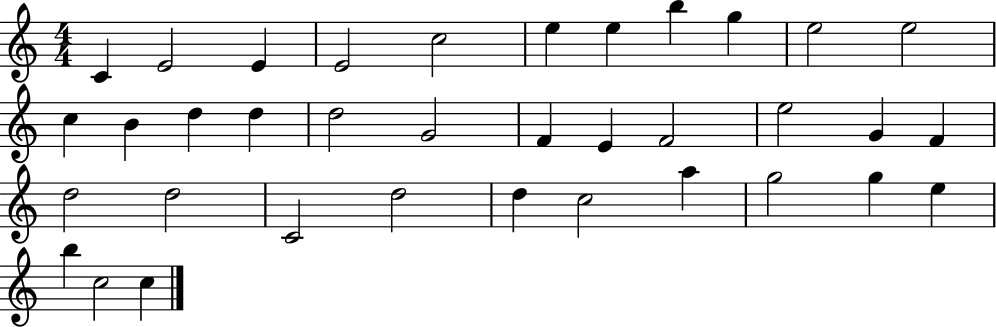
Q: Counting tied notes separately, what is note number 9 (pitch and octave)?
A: G5